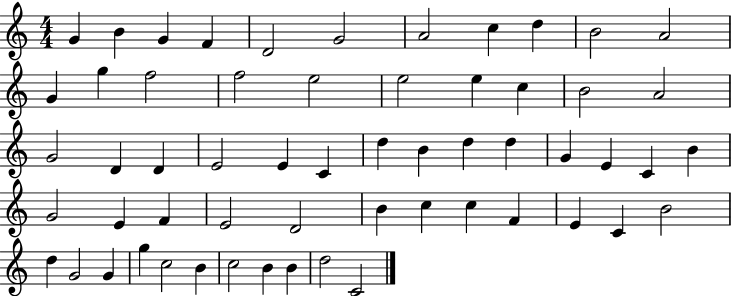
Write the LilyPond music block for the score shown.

{
  \clef treble
  \numericTimeSignature
  \time 4/4
  \key c \major
  g'4 b'4 g'4 f'4 | d'2 g'2 | a'2 c''4 d''4 | b'2 a'2 | \break g'4 g''4 f''2 | f''2 e''2 | e''2 e''4 c''4 | b'2 a'2 | \break g'2 d'4 d'4 | e'2 e'4 c'4 | d''4 b'4 d''4 d''4 | g'4 e'4 c'4 b'4 | \break g'2 e'4 f'4 | e'2 d'2 | b'4 c''4 c''4 f'4 | e'4 c'4 b'2 | \break d''4 g'2 g'4 | g''4 c''2 b'4 | c''2 b'4 b'4 | d''2 c'2 | \break \bar "|."
}